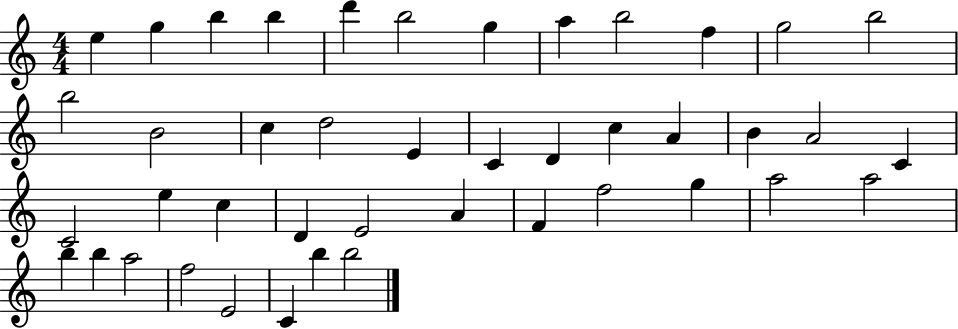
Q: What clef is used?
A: treble